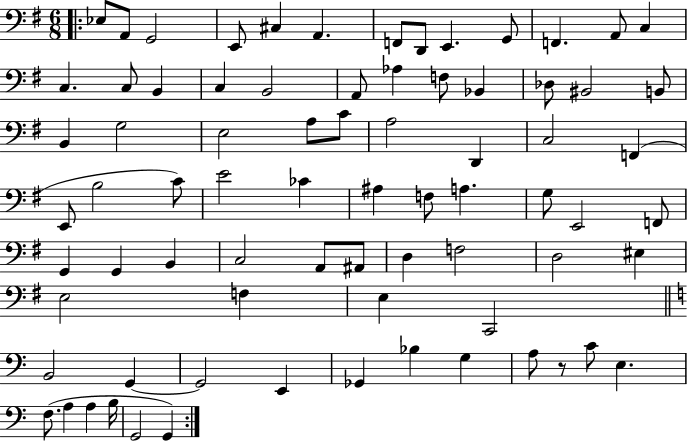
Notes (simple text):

Eb3/e A2/e G2/h E2/e C#3/q A2/q. F2/e D2/e E2/q. G2/e F2/q. A2/e C3/q C3/q. C3/e B2/q C3/q B2/h A2/e Ab3/q F3/e Bb2/q Db3/e B#2/h B2/e B2/q G3/h E3/h A3/e C4/e A3/h D2/q C3/h F2/q E2/e B3/h C4/e E4/h Cb4/q A#3/q F3/e A3/q. G3/e E2/h F2/e G2/q G2/q B2/q C3/h A2/e A#2/e D3/q F3/h D3/h E#3/q E3/h F3/q E3/q C2/h B2/h G2/q G2/h E2/q Gb2/q Bb3/q G3/q A3/e R/e C4/e E3/q. F3/e. A3/q A3/q B3/s G2/h G2/q